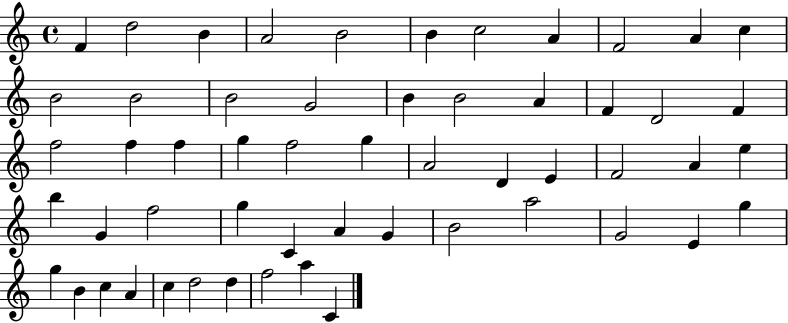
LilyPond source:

{
  \clef treble
  \time 4/4
  \defaultTimeSignature
  \key c \major
  f'4 d''2 b'4 | a'2 b'2 | b'4 c''2 a'4 | f'2 a'4 c''4 | \break b'2 b'2 | b'2 g'2 | b'4 b'2 a'4 | f'4 d'2 f'4 | \break f''2 f''4 f''4 | g''4 f''2 g''4 | a'2 d'4 e'4 | f'2 a'4 e''4 | \break b''4 g'4 f''2 | g''4 c'4 a'4 g'4 | b'2 a''2 | g'2 e'4 g''4 | \break g''4 b'4 c''4 a'4 | c''4 d''2 d''4 | f''2 a''4 c'4 | \bar "|."
}